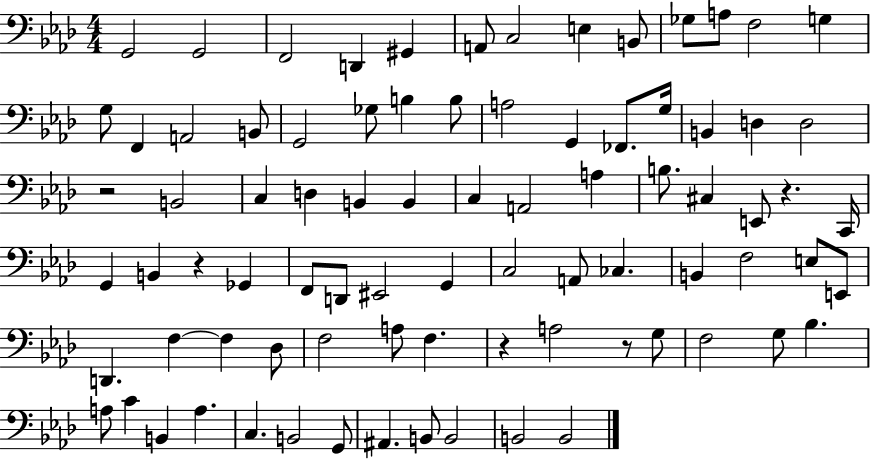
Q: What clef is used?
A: bass